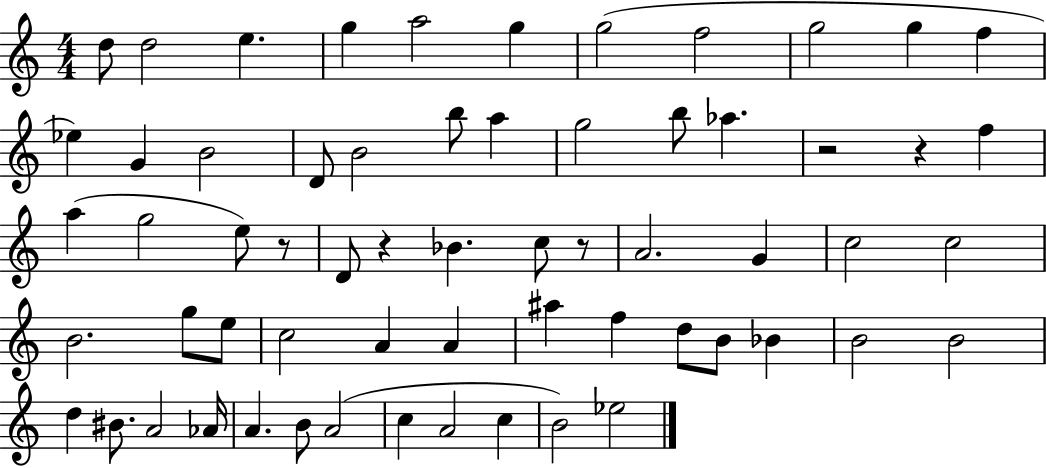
{
  \clef treble
  \numericTimeSignature
  \time 4/4
  \key c \major
  d''8 d''2 e''4. | g''4 a''2 g''4 | g''2( f''2 | g''2 g''4 f''4 | \break ees''4) g'4 b'2 | d'8 b'2 b''8 a''4 | g''2 b''8 aes''4. | r2 r4 f''4 | \break a''4( g''2 e''8) r8 | d'8 r4 bes'4. c''8 r8 | a'2. g'4 | c''2 c''2 | \break b'2. g''8 e''8 | c''2 a'4 a'4 | ais''4 f''4 d''8 b'8 bes'4 | b'2 b'2 | \break d''4 bis'8. a'2 aes'16 | a'4. b'8 a'2( | c''4 a'2 c''4 | b'2) ees''2 | \break \bar "|."
}